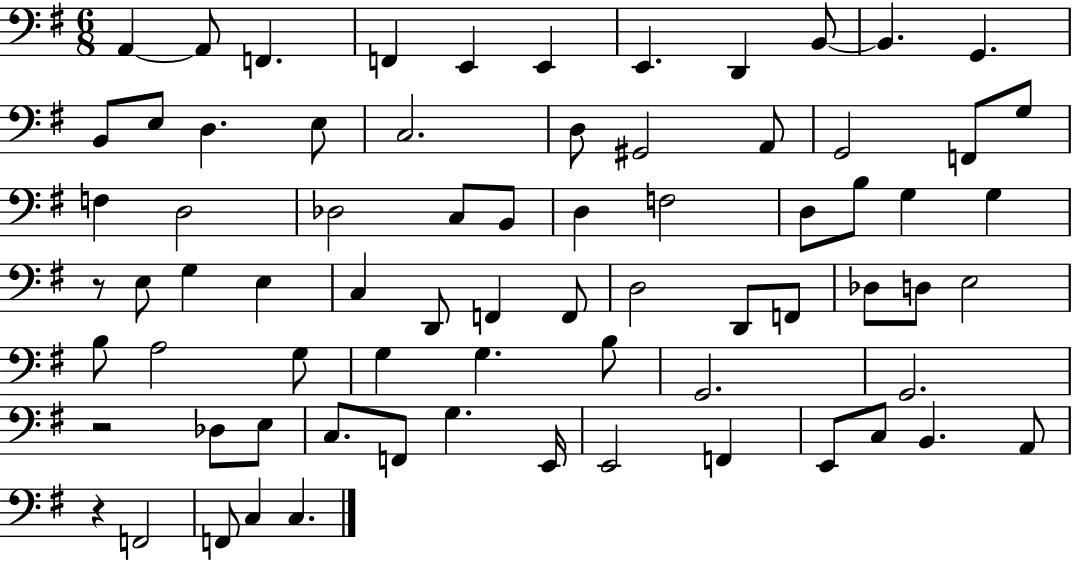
X:1
T:
M:6/8
L:1/8
K:G clef=bass
A,,2- A,, =F,,3 | =F,,2 E,,2 E,,2 | E,,3 D,,2 B,,- | B,,3 G,,3 |
B,, E, D,3 E, | C,6 | D, ^G,,4 A,, | G,,4 =F,, G, |
=F,2 D,4 | _D,4 C, B,, | D,2 =F,4 | D, B, G,2 G,2 |
z E, G,2 E,2 | C,2 D,, =F,,2 =F,, | D,4 D,, =F,, | _D, =D, E,4 |
B, A,4 G, | G,2 G,3 B, | G,,6 | G,,6 |
z4 _D, E, | C,3/2 =F,, G,3 E,,/2 | E,,4 =F,,2 | E,, C, B,,3 A,, |
z2 =F,,4 | =F,, C,2 C,3 |]